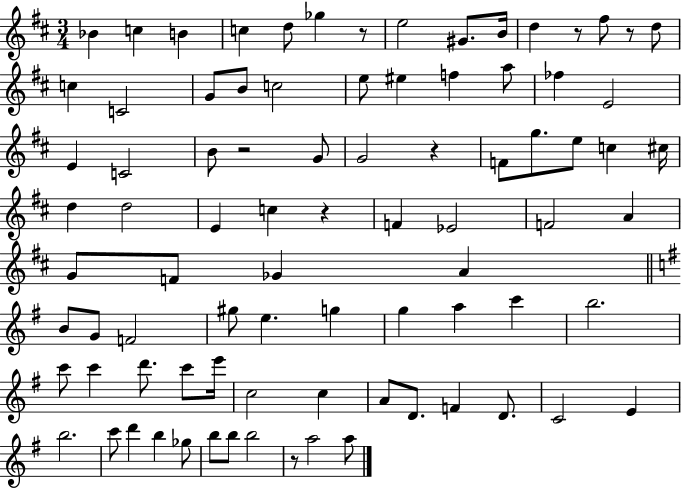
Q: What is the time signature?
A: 3/4